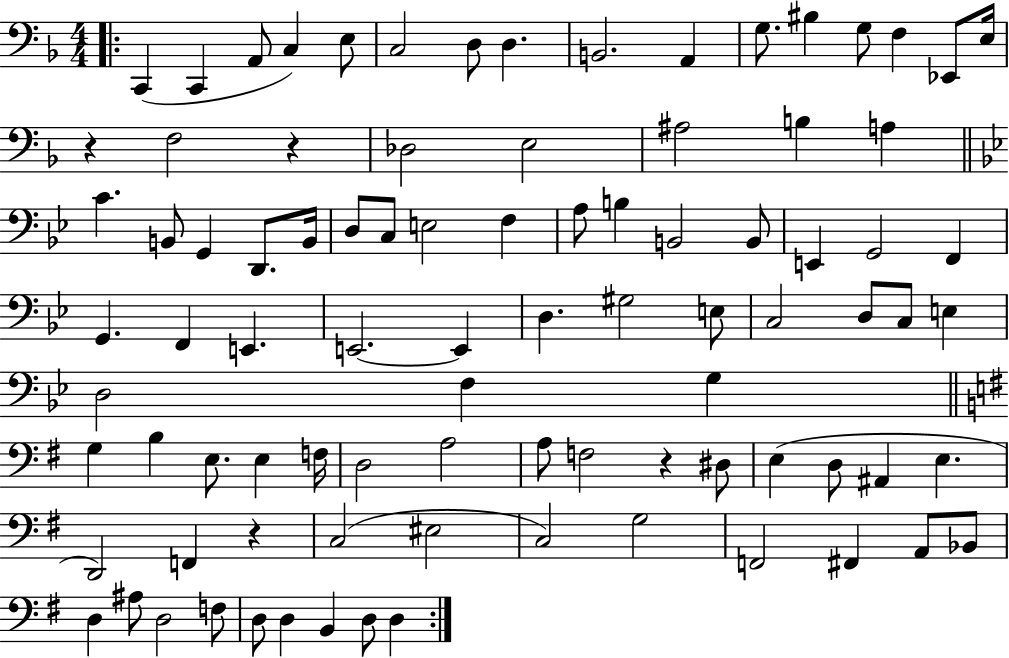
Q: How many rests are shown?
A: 4